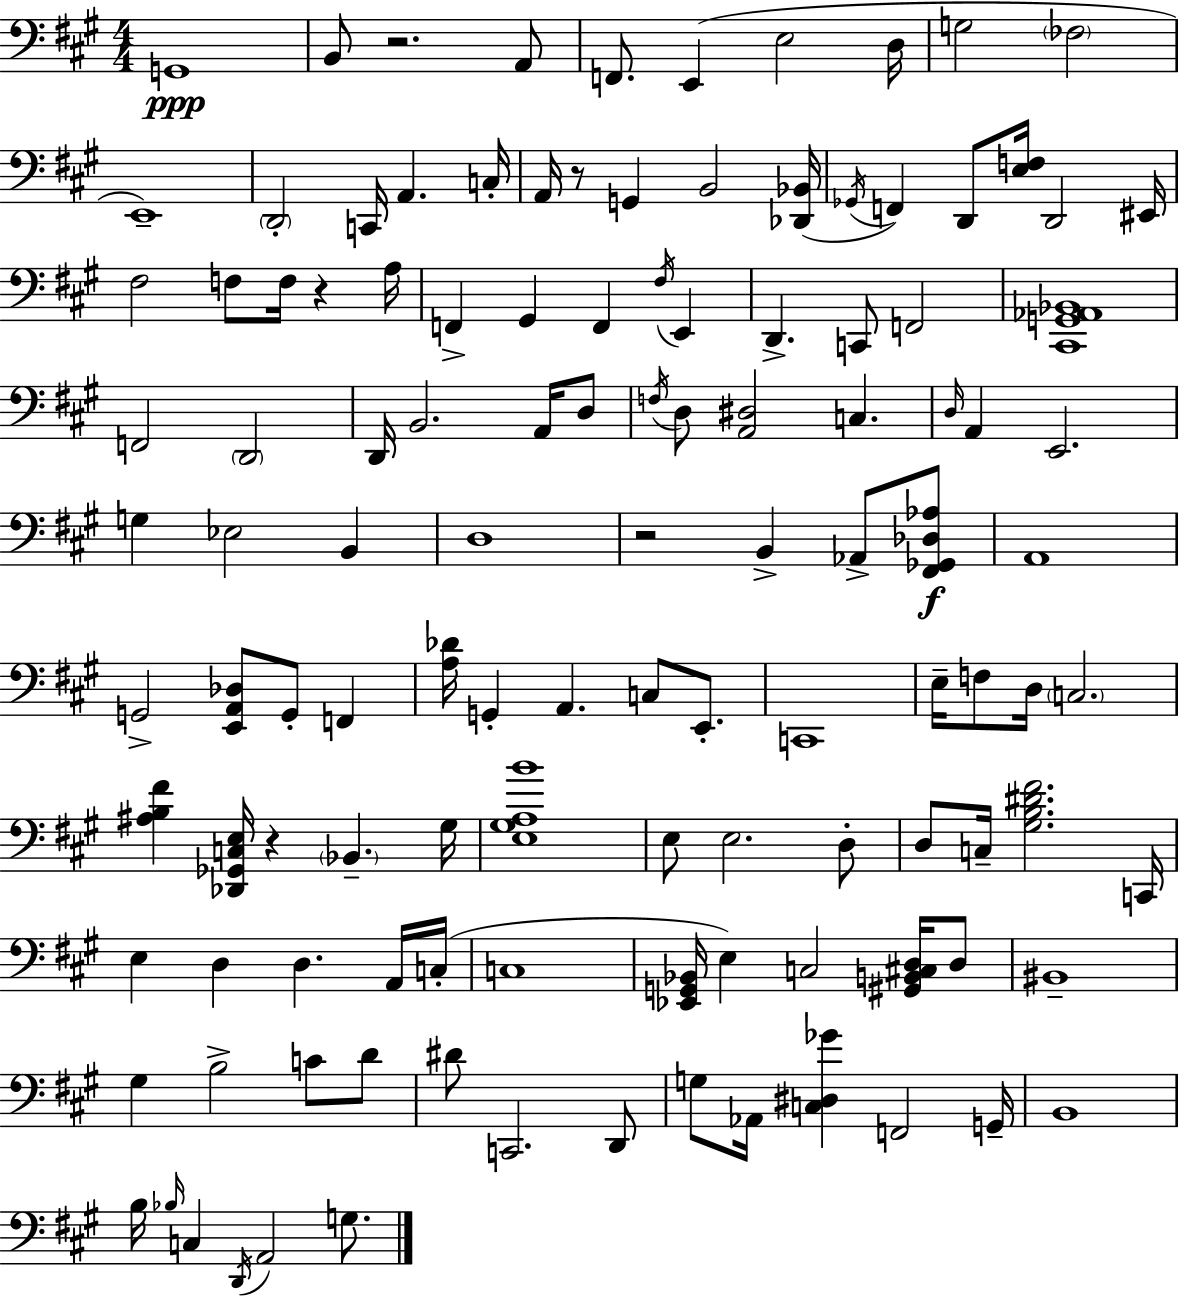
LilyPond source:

{
  \clef bass
  \numericTimeSignature
  \time 4/4
  \key a \major
  g,1\ppp | b,8 r2. a,8 | f,8. e,4( e2 d16 | g2 \parenthesize fes2 | \break e,1--) | \parenthesize d,2-. c,16 a,4. c16-. | a,16 r8 g,4 b,2 <des, bes,>16( | \acciaccatura { ges,16 } f,4) d,8 <e f>16 d,2 eis,16 | \break fis2 f8 f16 r4 a16 | f,4-> gis,4 f,4 \acciaccatura { fis16 } e,4 | d,4.-> c,8 f,2 | <cis, g, aes, bes,>1 | \break f,2 \parenthesize d,2 | d,16 b,2. a,16 d8 | \acciaccatura { f16 } d8 <a, dis>2 c4. | \grace { d16 } a,4 e,2. | \break g4 ees2 b,4 | d1 | r2 b,4-> aes,8-> <fis, ges, des aes>8\f | a,1 | \break g,2-> <e, a, des>8 g,8-. f,4 | <a des'>16 g,4-. a,4. c8 e,8.-. | c,1 | e16-- f8 d16 \parenthesize c2. | \break <ais b fis'>4 <des, ges, c e>16 r4 \parenthesize bes,4.-- gis16 | <e gis a b'>1 | e8 e2. d8-. | d8 c16-- <gis b dis' fis'>2. c,16 | \break e4 d4 d4. a,16 c16-.( | c1 | <ees, g, bes,>16 e4) c2 <gis, b, cis d>16 d8 | bis,1-- | \break gis4 b2-> c'8 d'8 | dis'8 c,2. d,8 | g8 aes,16 <c dis ges'>4 f,2 g,16-- | b,1 | \break b16 \grace { bes16 } c4 \acciaccatura { d,16 } a,2 g8. | \bar "|."
}